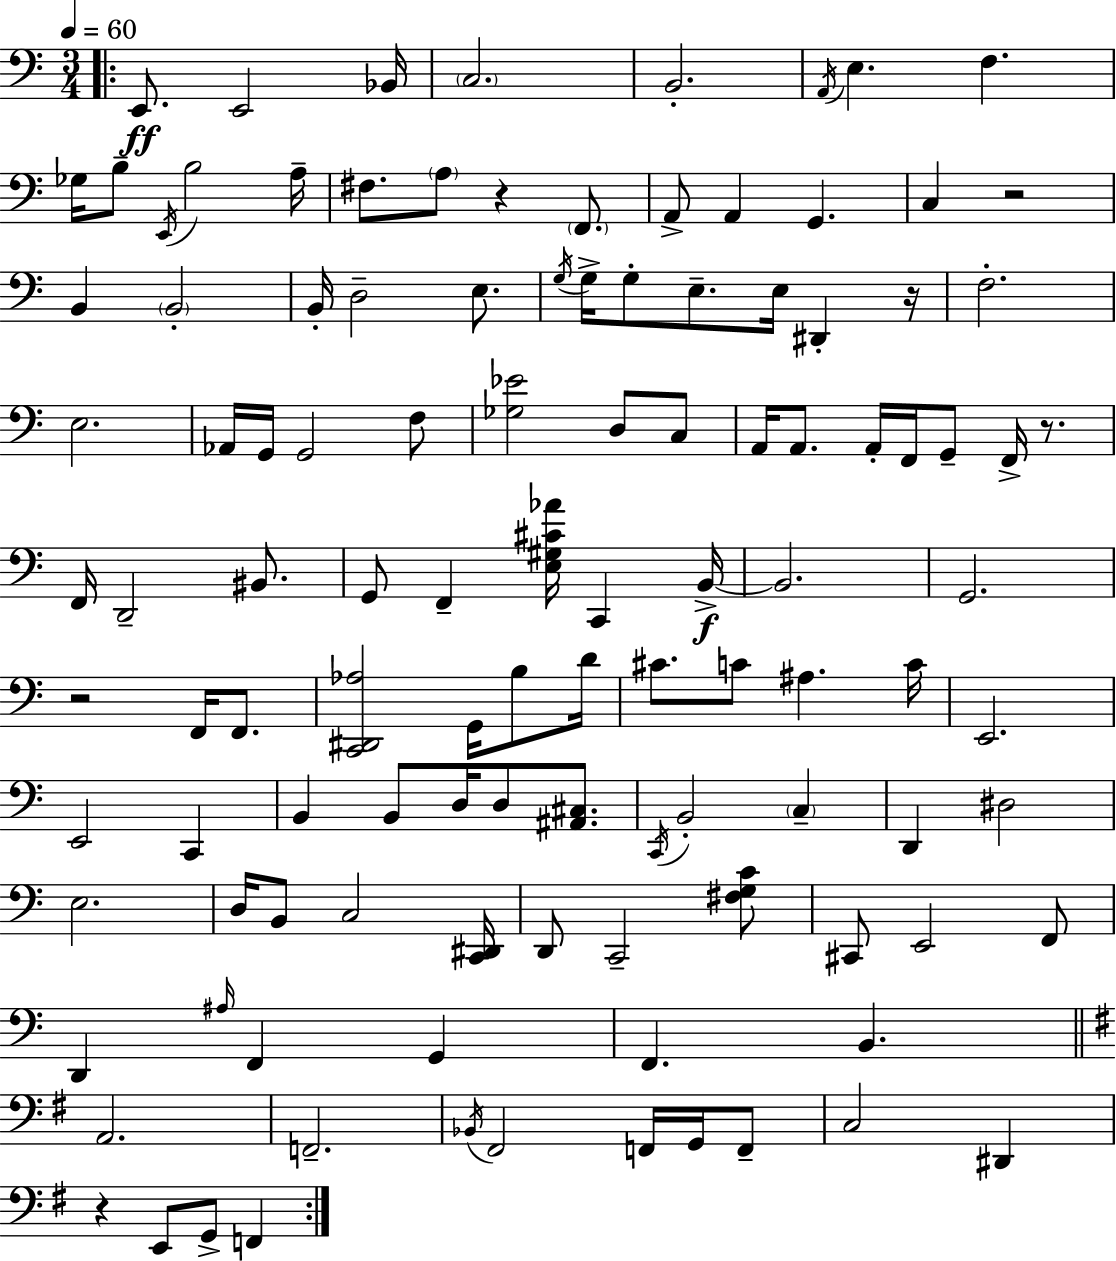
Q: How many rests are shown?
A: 6